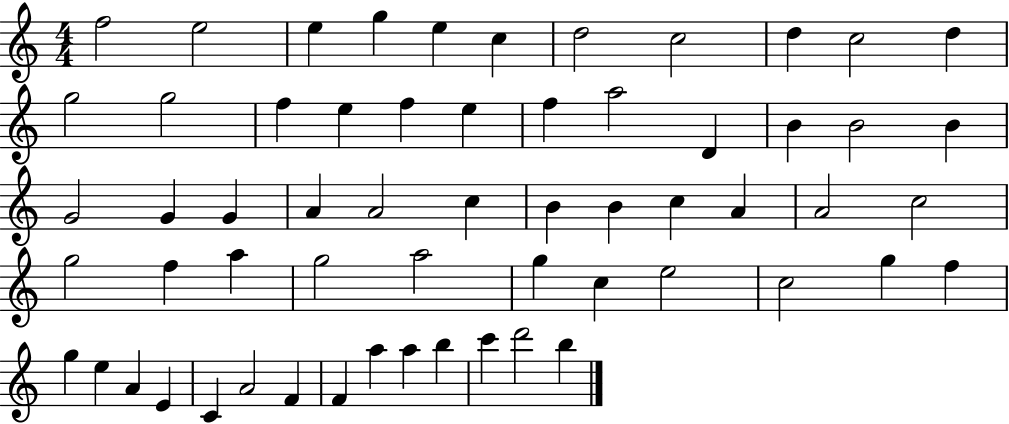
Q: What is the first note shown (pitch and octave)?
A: F5